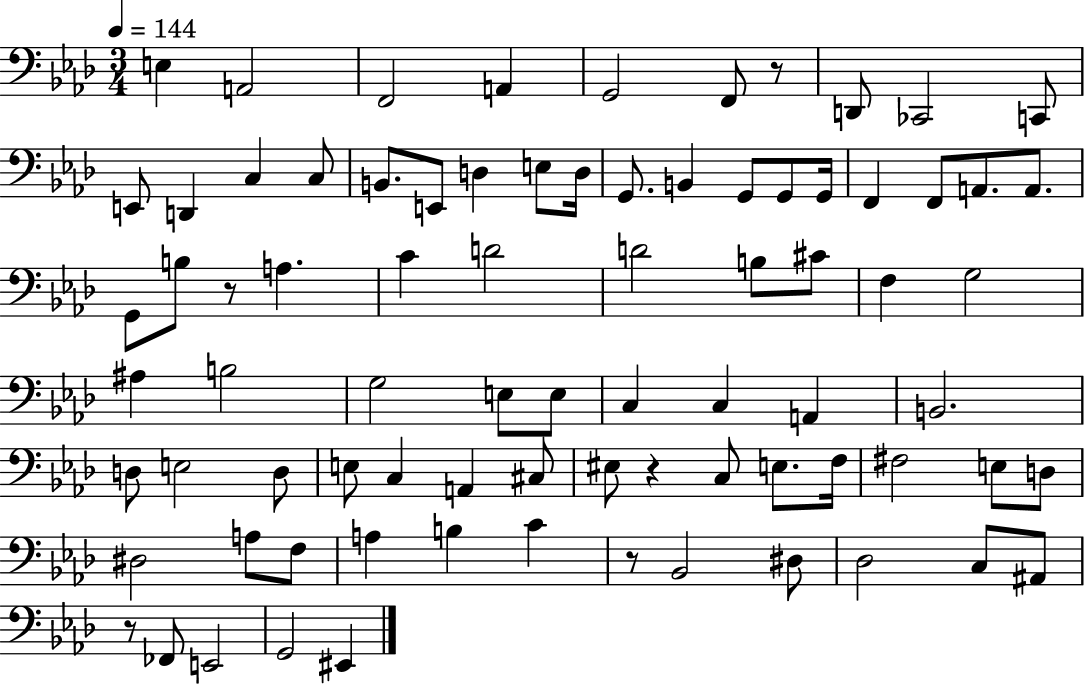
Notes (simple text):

E3/q A2/h F2/h A2/q G2/h F2/e R/e D2/e Cb2/h C2/e E2/e D2/q C3/q C3/e B2/e. E2/e D3/q E3/e D3/s G2/e. B2/q G2/e G2/e G2/s F2/q F2/e A2/e. A2/e. G2/e B3/e R/e A3/q. C4/q D4/h D4/h B3/e C#4/e F3/q G3/h A#3/q B3/h G3/h E3/e E3/e C3/q C3/q A2/q B2/h. D3/e E3/h D3/e E3/e C3/q A2/q C#3/e E#3/e R/q C3/e E3/e. F3/s F#3/h E3/e D3/e D#3/h A3/e F3/e A3/q B3/q C4/q R/e Bb2/h D#3/e Db3/h C3/e A#2/e R/e Fb2/e E2/h G2/h E#2/q